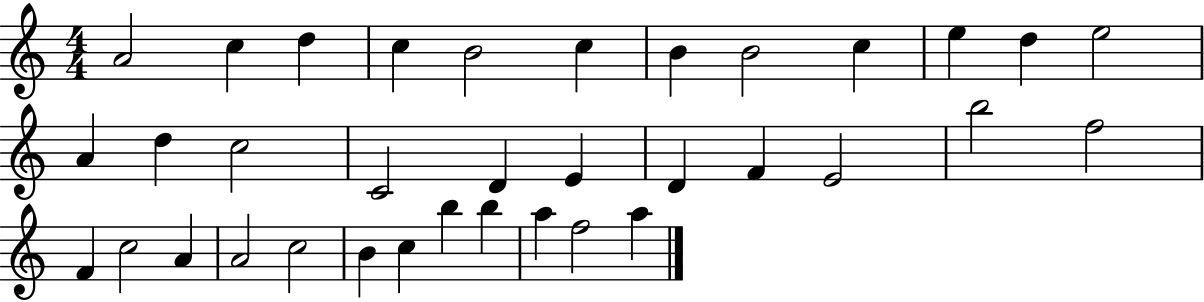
{
  \clef treble
  \numericTimeSignature
  \time 4/4
  \key c \major
  a'2 c''4 d''4 | c''4 b'2 c''4 | b'4 b'2 c''4 | e''4 d''4 e''2 | \break a'4 d''4 c''2 | c'2 d'4 e'4 | d'4 f'4 e'2 | b''2 f''2 | \break f'4 c''2 a'4 | a'2 c''2 | b'4 c''4 b''4 b''4 | a''4 f''2 a''4 | \break \bar "|."
}